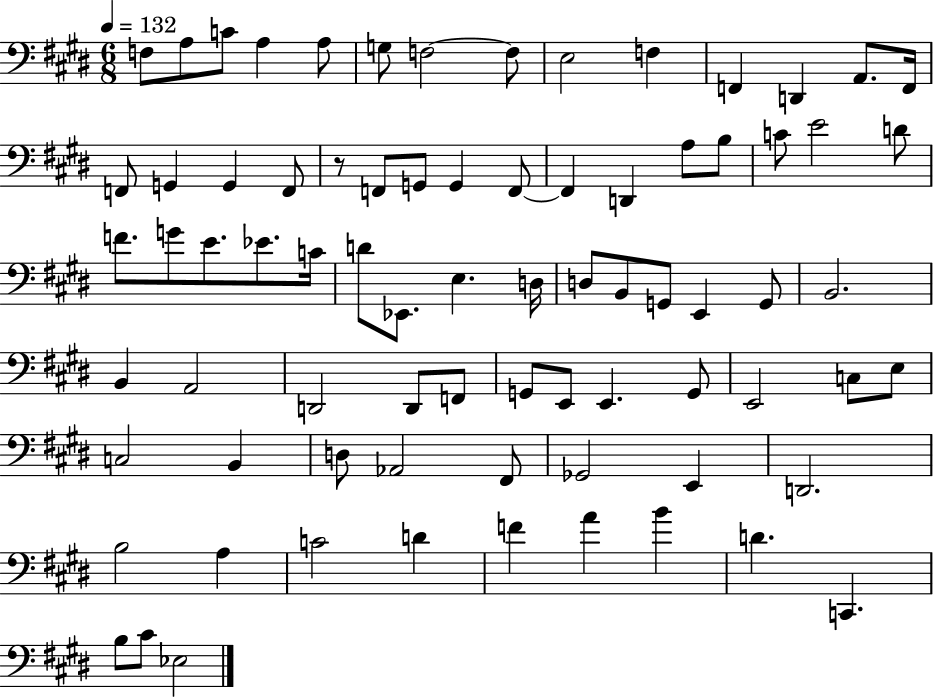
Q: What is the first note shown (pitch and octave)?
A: F3